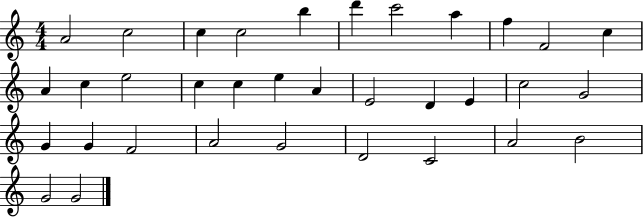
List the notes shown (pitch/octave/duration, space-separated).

A4/h C5/h C5/q C5/h B5/q D6/q C6/h A5/q F5/q F4/h C5/q A4/q C5/q E5/h C5/q C5/q E5/q A4/q E4/h D4/q E4/q C5/h G4/h G4/q G4/q F4/h A4/h G4/h D4/h C4/h A4/h B4/h G4/h G4/h